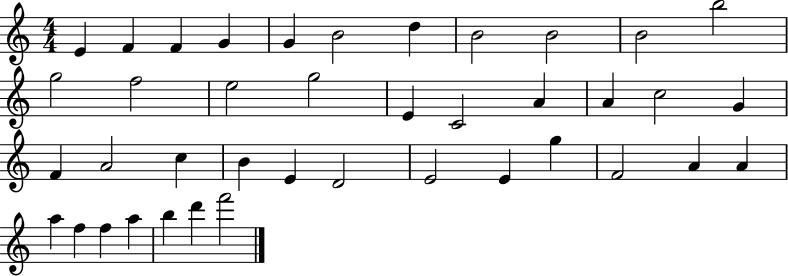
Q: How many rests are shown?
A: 0